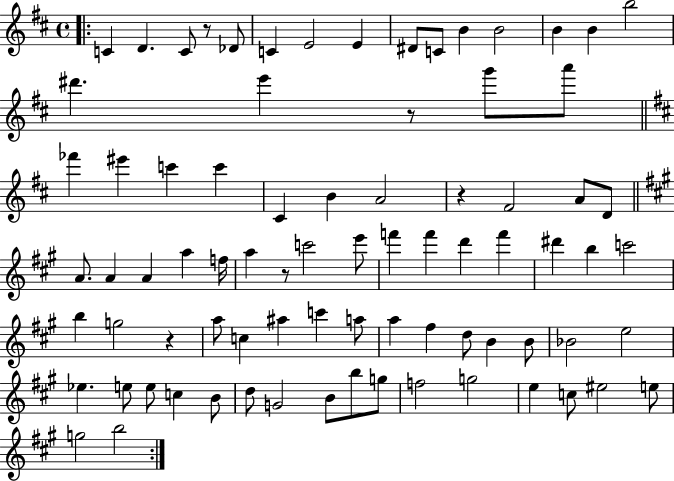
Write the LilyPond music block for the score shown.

{
  \clef treble
  \time 4/4
  \defaultTimeSignature
  \key d \major
  \repeat volta 2 { \bar ".|:" c'4 d'4. c'8 r8 des'8 | c'4 e'2 e'4 | dis'8 c'8 b'4 b'2 | b'4 b'4 b''2 | \break dis'''4. e'''4 r8 g'''8 a'''8 | \bar "||" \break \key d \major fes'''4 eis'''4 c'''4 c'''4 | cis'4 b'4 a'2 | r4 fis'2 a'8 d'8 | \bar "||" \break \key a \major a'8. a'4 a'4 a''4 f''16 | a''4 r8 c'''2 e'''8 | f'''4 f'''4 d'''4 f'''4 | dis'''4 b''4 c'''2 | \break b''4 g''2 r4 | a''8 c''4 ais''4 c'''4 a''8 | a''4 fis''4 d''8 b'4 b'8 | bes'2 e''2 | \break ees''4. e''8 e''8 c''4 b'8 | d''8 g'2 b'8 b''8 g''8 | f''2 g''2 | e''4 c''8 eis''2 e''8 | \break g''2 b''2 | }
}